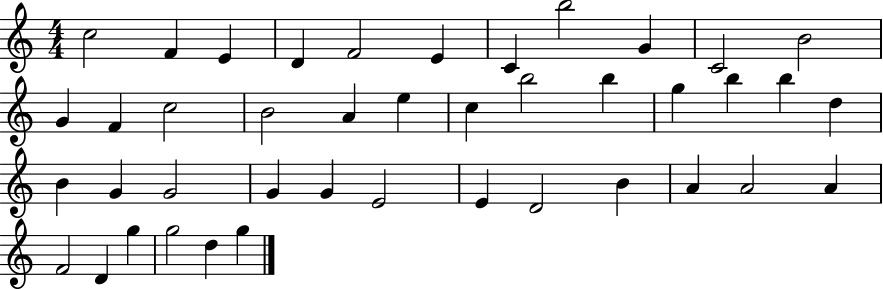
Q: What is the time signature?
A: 4/4